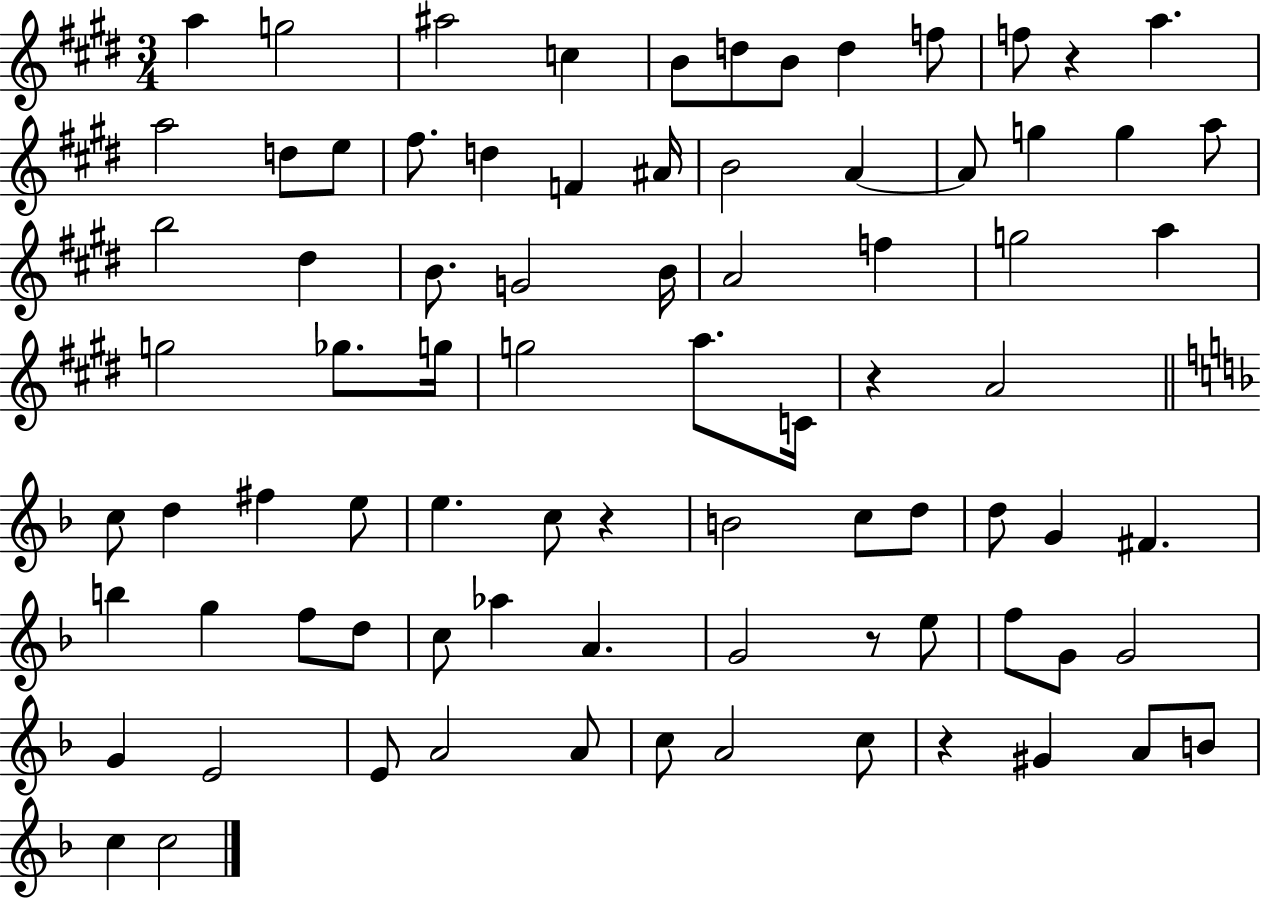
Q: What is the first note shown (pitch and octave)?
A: A5